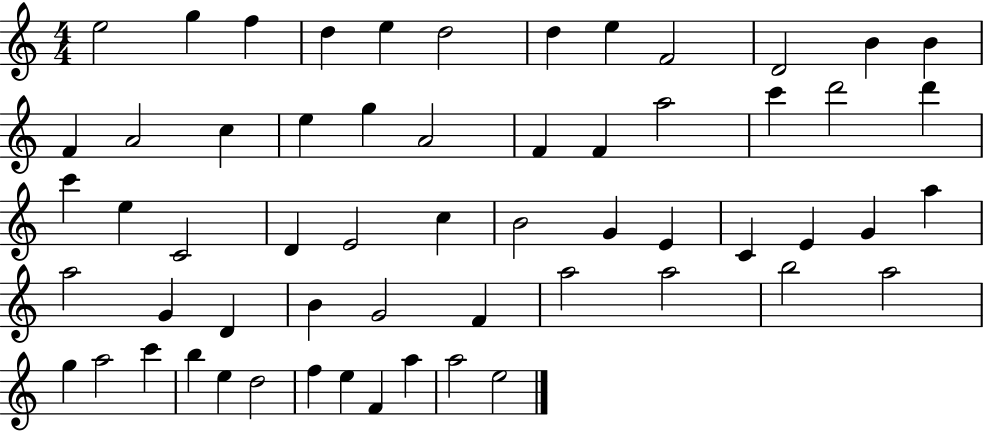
{
  \clef treble
  \numericTimeSignature
  \time 4/4
  \key c \major
  e''2 g''4 f''4 | d''4 e''4 d''2 | d''4 e''4 f'2 | d'2 b'4 b'4 | \break f'4 a'2 c''4 | e''4 g''4 a'2 | f'4 f'4 a''2 | c'''4 d'''2 d'''4 | \break c'''4 e''4 c'2 | d'4 e'2 c''4 | b'2 g'4 e'4 | c'4 e'4 g'4 a''4 | \break a''2 g'4 d'4 | b'4 g'2 f'4 | a''2 a''2 | b''2 a''2 | \break g''4 a''2 c'''4 | b''4 e''4 d''2 | f''4 e''4 f'4 a''4 | a''2 e''2 | \break \bar "|."
}